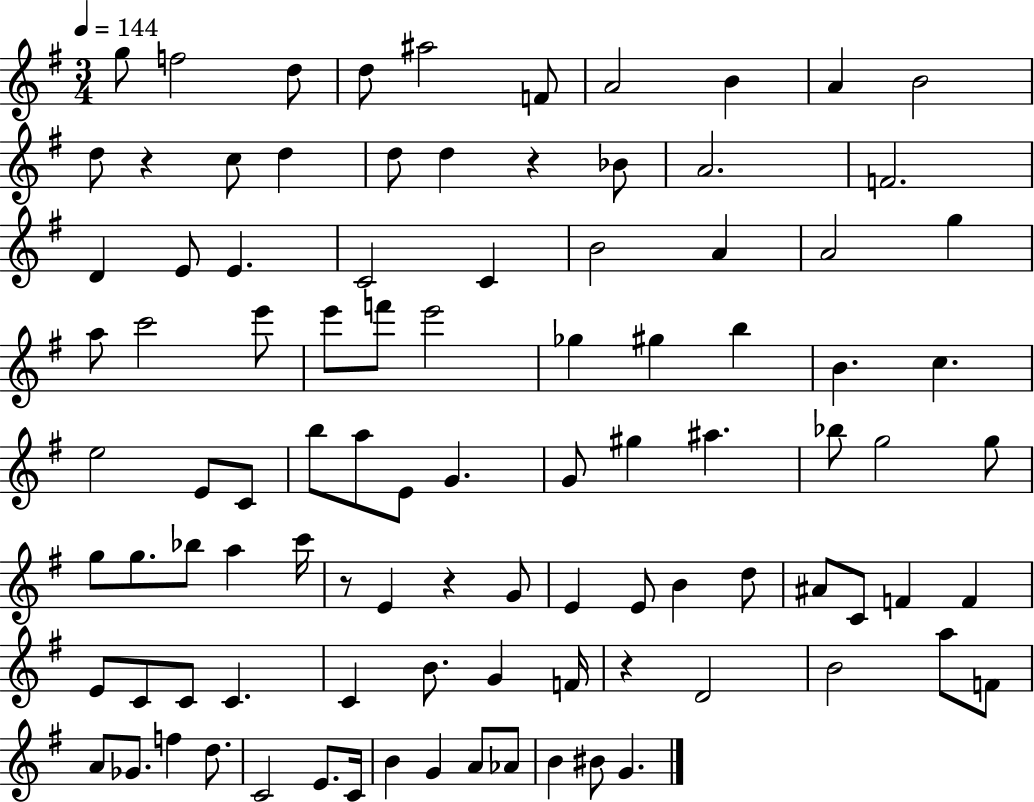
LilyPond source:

{
  \clef treble
  \numericTimeSignature
  \time 3/4
  \key g \major
  \tempo 4 = 144
  g''8 f''2 d''8 | d''8 ais''2 f'8 | a'2 b'4 | a'4 b'2 | \break d''8 r4 c''8 d''4 | d''8 d''4 r4 bes'8 | a'2. | f'2. | \break d'4 e'8 e'4. | c'2 c'4 | b'2 a'4 | a'2 g''4 | \break a''8 c'''2 e'''8 | e'''8 f'''8 e'''2 | ges''4 gis''4 b''4 | b'4. c''4. | \break e''2 e'8 c'8 | b''8 a''8 e'8 g'4. | g'8 gis''4 ais''4. | bes''8 g''2 g''8 | \break g''8 g''8. bes''8 a''4 c'''16 | r8 e'4 r4 g'8 | e'4 e'8 b'4 d''8 | ais'8 c'8 f'4 f'4 | \break e'8 c'8 c'8 c'4. | c'4 b'8. g'4 f'16 | r4 d'2 | b'2 a''8 f'8 | \break a'8 ges'8. f''4 d''8. | c'2 e'8. c'16 | b'4 g'4 a'8 aes'8 | b'4 bis'8 g'4. | \break \bar "|."
}